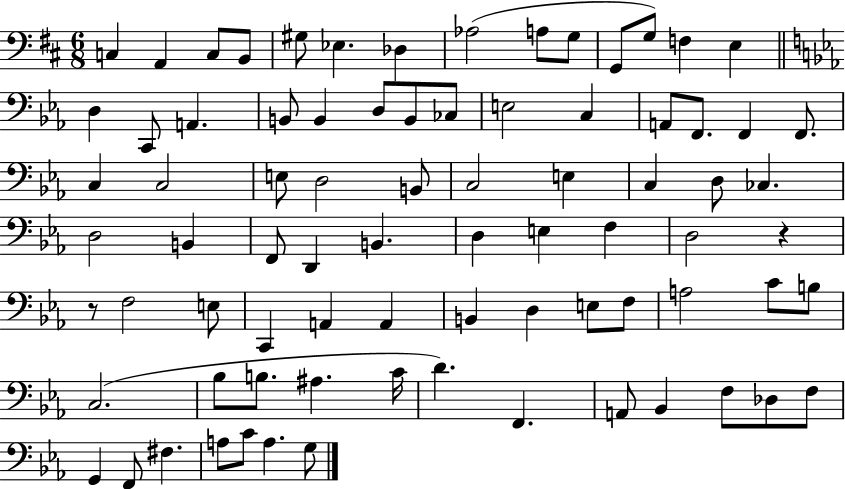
{
  \clef bass
  \numericTimeSignature
  \time 6/8
  \key d \major
  c4 a,4 c8 b,8 | gis8 ees4. des4 | aes2( a8 g8 | g,8 g8) f4 e4 | \break \bar "||" \break \key ees \major d4 c,8 a,4. | b,8 b,4 d8 b,8 ces8 | e2 c4 | a,8 f,8. f,4 f,8. | \break c4 c2 | e8 d2 b,8 | c2 e4 | c4 d8 ces4. | \break d2 b,4 | f,8 d,4 b,4. | d4 e4 f4 | d2 r4 | \break r8 f2 e8 | c,4 a,4 a,4 | b,4 d4 e8 f8 | a2 c'8 b8 | \break c2.( | bes8 b8. ais4. c'16 | d'4.) f,4. | a,8 bes,4 f8 des8 f8 | \break g,4 f,8 fis4. | a8 c'8 a4. g8 | \bar "|."
}